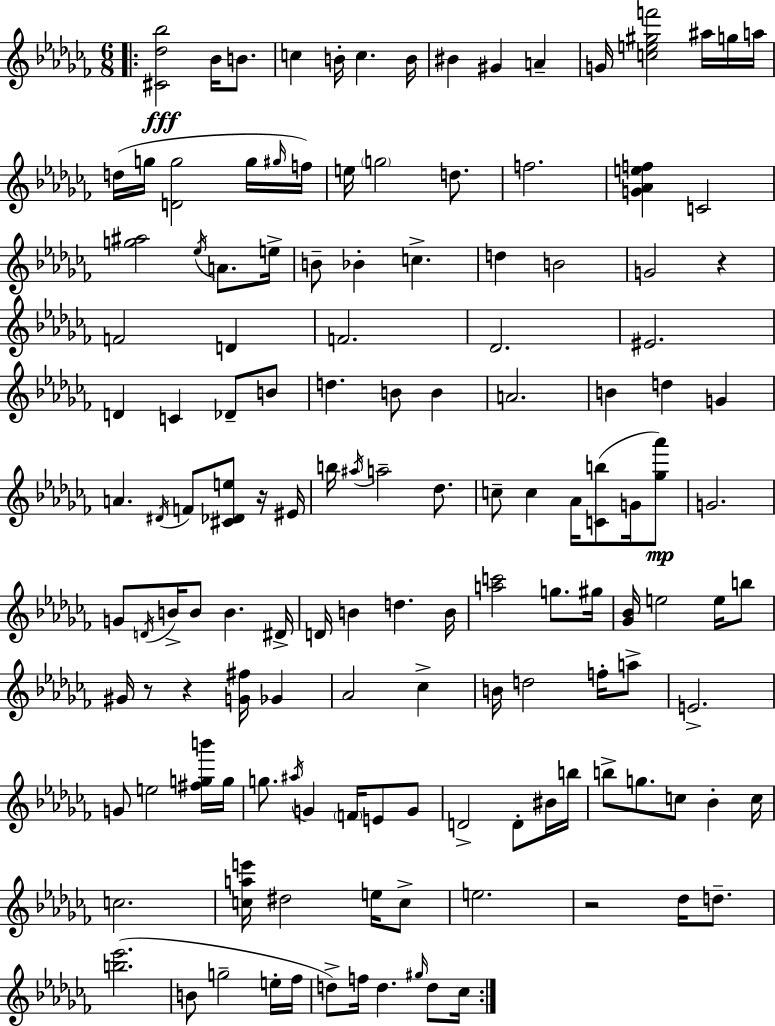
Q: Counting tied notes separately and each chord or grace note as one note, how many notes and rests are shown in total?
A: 139